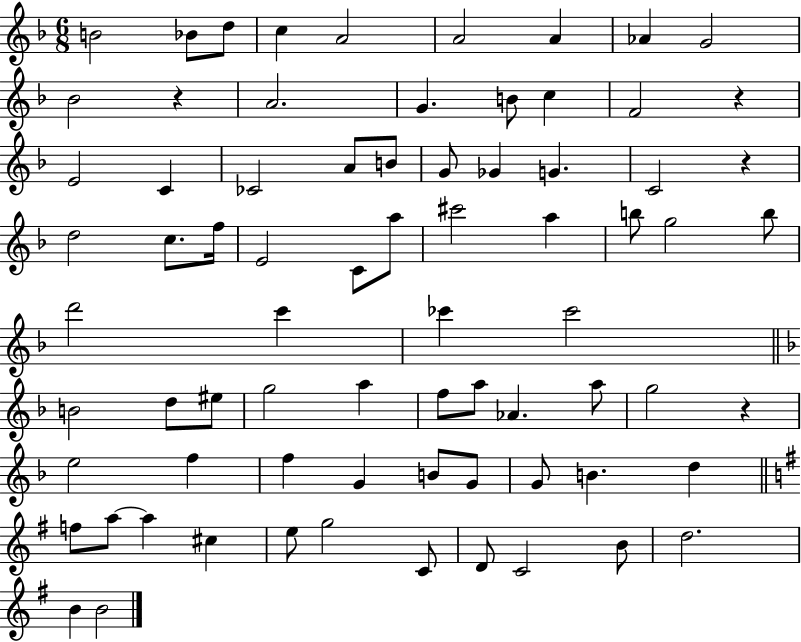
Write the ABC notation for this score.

X:1
T:
M:6/8
L:1/8
K:F
=B4 _B d | c2 A4 | A4 A2 | _A2 G4 |
B4 z2 | A6 | G3 =B c2 | F4 z2 |
E4 C2 | _C4 A =B | G _G2 =G3 | C4 z2 |
d4 c3/2 f/2 | E4 C a | ^c'4 a2 | =b g4 =b |
d'4 c'2 | _c'2 _c'4 ||
K:F
=B4 d ^e | g4 a2 | f a _A3 =a | g4 z2 |
e4 f2 | f2 G2 =B G | G =B3 d2 ||
K:G
=f a- a2 ^c2 | e g4 C | D C4 B | d6 |
B2 B4 |]